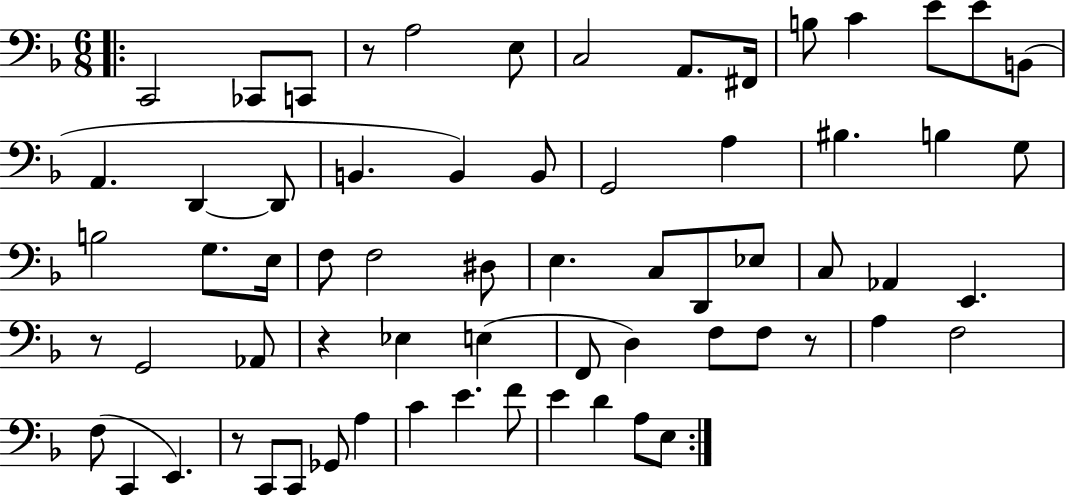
X:1
T:
M:6/8
L:1/8
K:F clef=bass
|: C,,4 _C,, =C,, | z A,4 E, | C,4 A,,3/2 ^F,,/2 | =B, C2 E E (=B,, |
A,,3 D,,2- D,, | =B,,3 =B,,2) =B,, | G,,4 A,2 | ^B,3 =B,2 G, |
=B,4 G,3/2 E,/2 | F, F,4 ^D, | E,3 C, D,, _E, | C, _A,,2 E,,3 |
z G,,4 _A,, | z2 _E,2 (=E,2 | F,, D,2) F, F, z | A,2 F,4 |
(F, C,,2 E,,3) | z C,, C,, _G,, A,2 | C2 E3 F | E2 D2 A, E, :|